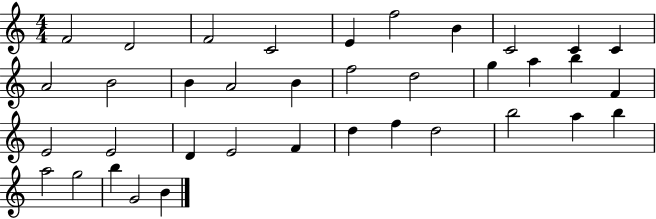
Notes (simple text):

F4/h D4/h F4/h C4/h E4/q F5/h B4/q C4/h C4/q C4/q A4/h B4/h B4/q A4/h B4/q F5/h D5/h G5/q A5/q B5/q F4/q E4/h E4/h D4/q E4/h F4/q D5/q F5/q D5/h B5/h A5/q B5/q A5/h G5/h B5/q G4/h B4/q